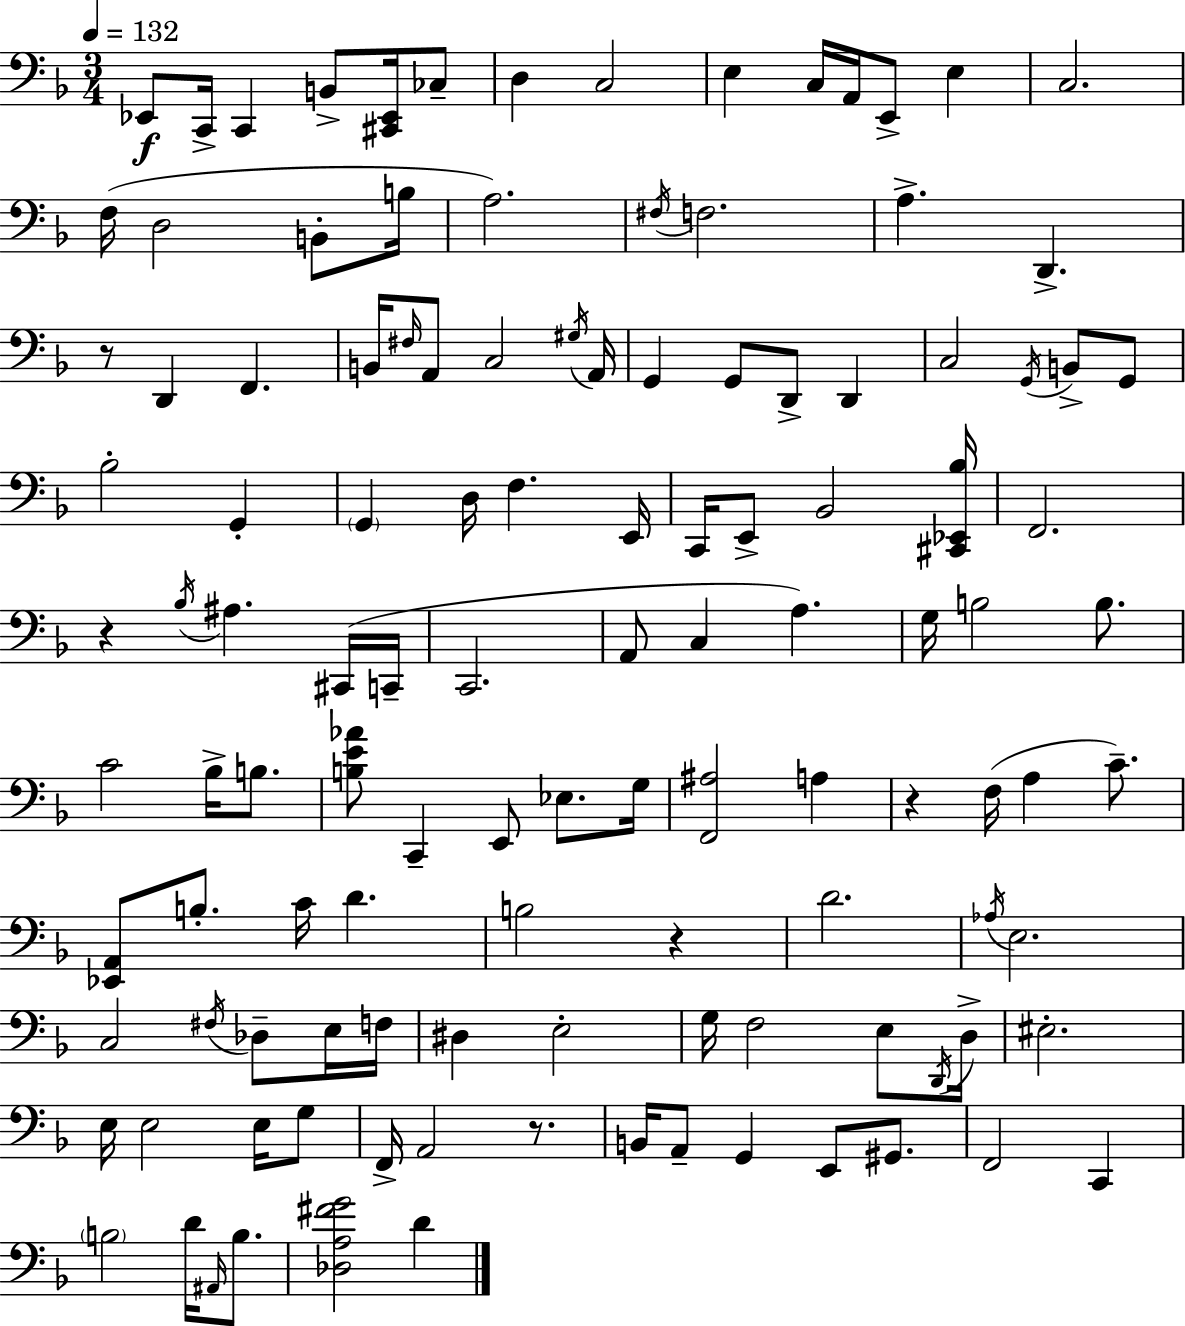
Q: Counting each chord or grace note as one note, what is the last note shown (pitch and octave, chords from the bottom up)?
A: D4